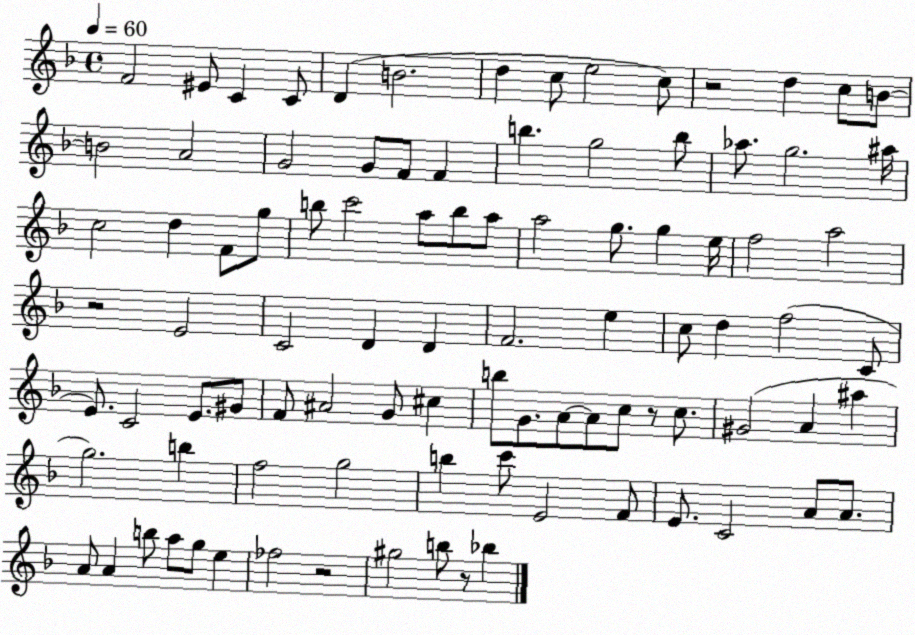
X:1
T:
M:C
L:1/8
Q:1/4=60
K:F
F4 ^E C2 C | (D2 =B6 | d2 c e4 c) | z4 d2 c =B- |
=B4 A4 | G4 G F F2 | =b3 g4 =b | _a3/2 g6 ^a/2 |
c4 d2 F g | =b c'4 a =b a | a4 g3/2 g2 e/2 | f4 a4 |
z4 E4 | C4 D2 D2 | F6 e2 | c d2 (f4 C |
E3/2) C4 E3/2 ^G | F ^A4 G ^c2 | =b G3/2 A- A c z c3/2 | (^G4 A2 ^a2 |
g6) =b2 | f4 g4 | =b2 c' E4 F | E3/2 C4 A A3/2 |
A A2 =b a g e2 | _f4 z4 | ^g4 =b z _b2 |]